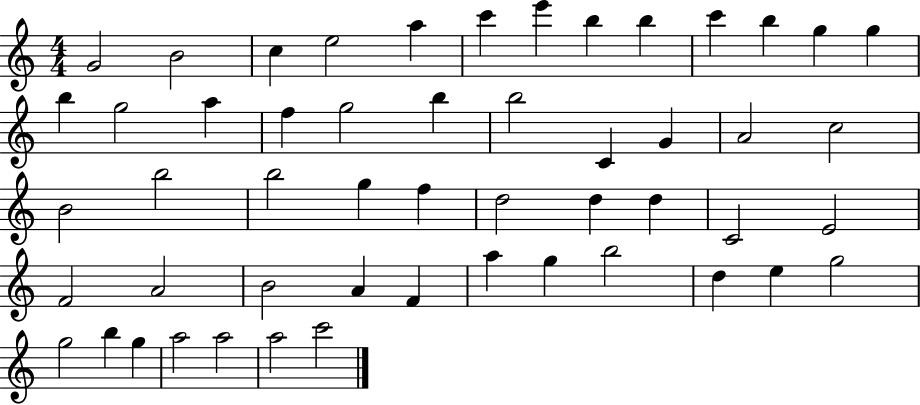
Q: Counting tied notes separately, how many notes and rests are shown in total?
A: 52